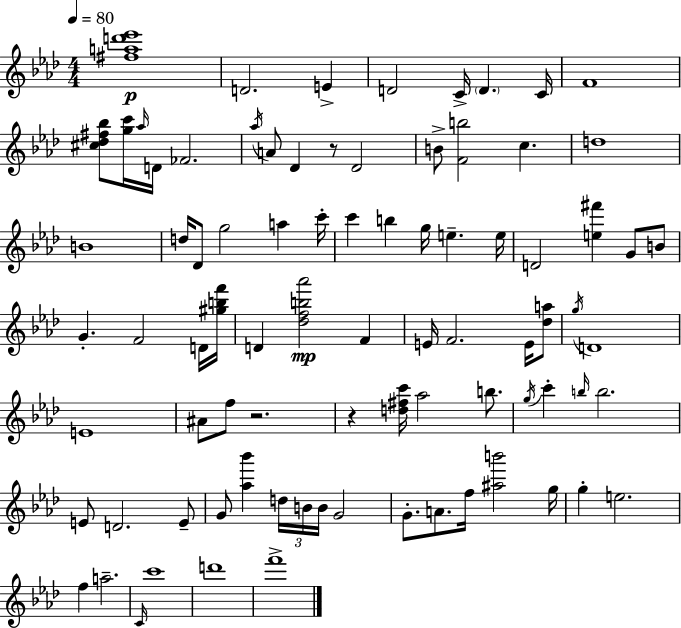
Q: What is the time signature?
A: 4/4